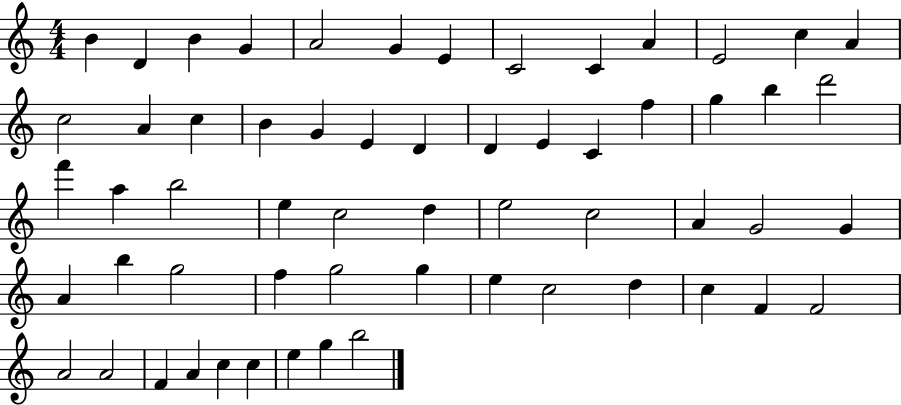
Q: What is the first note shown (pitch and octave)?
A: B4